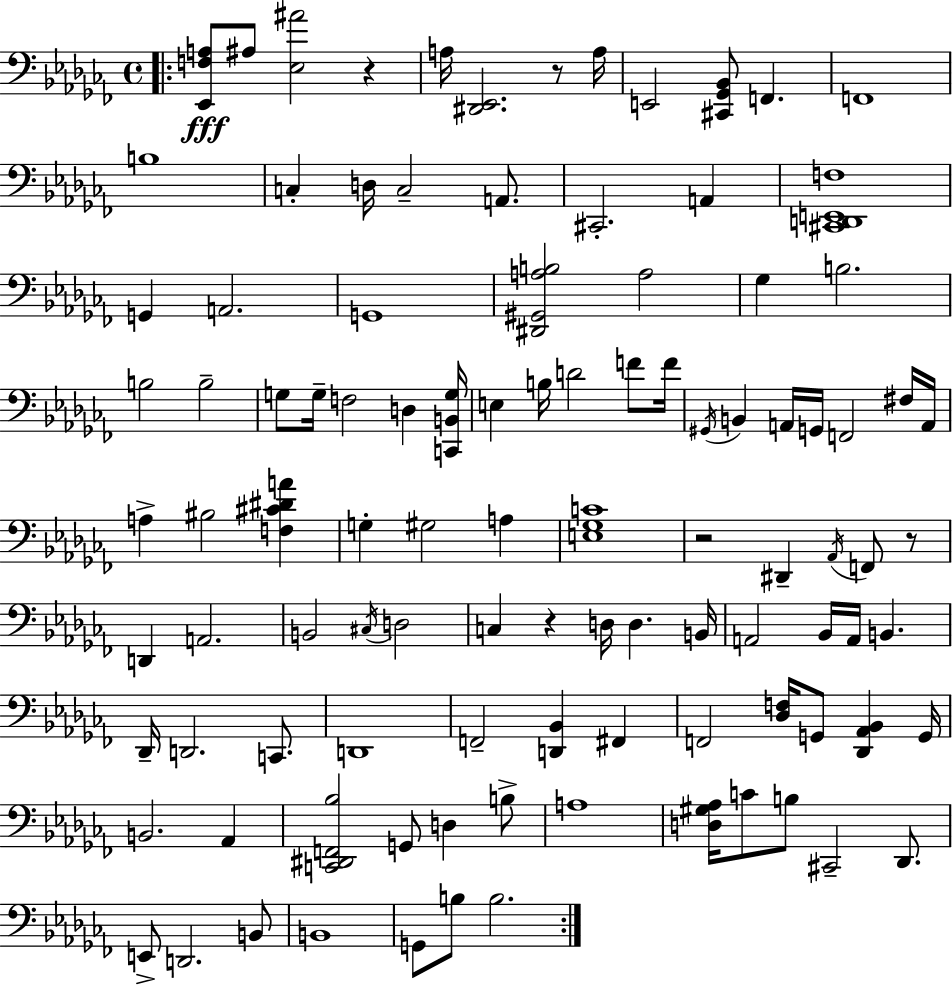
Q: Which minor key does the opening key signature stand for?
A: Ab minor